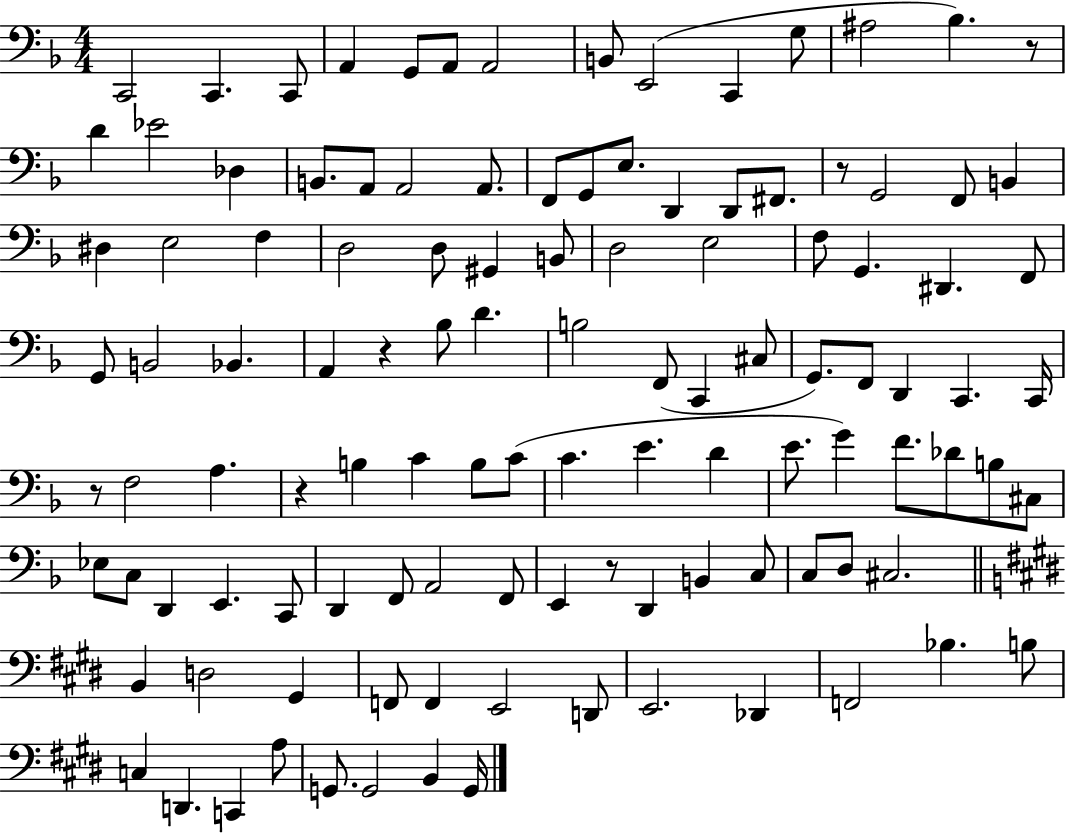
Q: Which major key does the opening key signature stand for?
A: F major